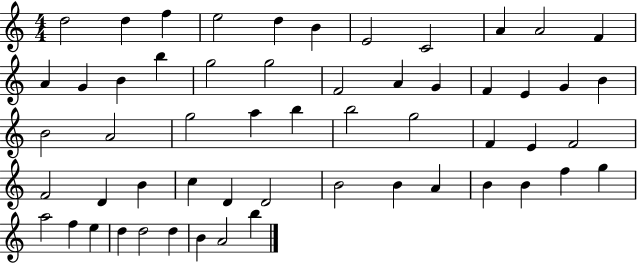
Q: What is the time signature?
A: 4/4